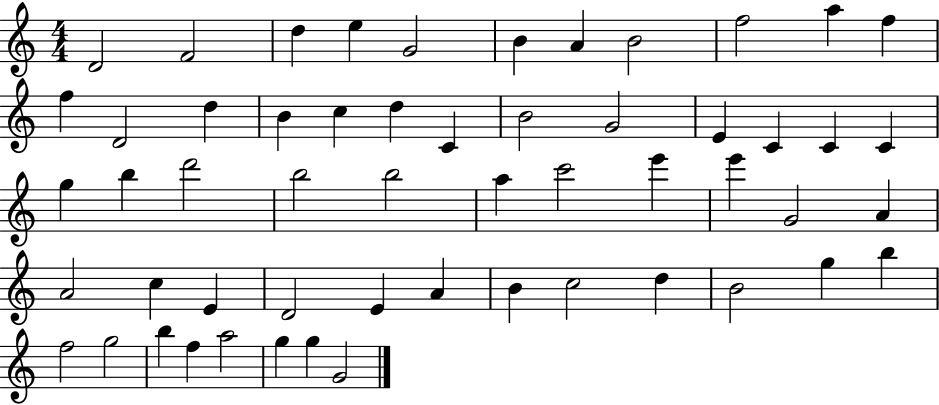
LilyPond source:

{
  \clef treble
  \numericTimeSignature
  \time 4/4
  \key c \major
  d'2 f'2 | d''4 e''4 g'2 | b'4 a'4 b'2 | f''2 a''4 f''4 | \break f''4 d'2 d''4 | b'4 c''4 d''4 c'4 | b'2 g'2 | e'4 c'4 c'4 c'4 | \break g''4 b''4 d'''2 | b''2 b''2 | a''4 c'''2 e'''4 | e'''4 g'2 a'4 | \break a'2 c''4 e'4 | d'2 e'4 a'4 | b'4 c''2 d''4 | b'2 g''4 b''4 | \break f''2 g''2 | b''4 f''4 a''2 | g''4 g''4 g'2 | \bar "|."
}